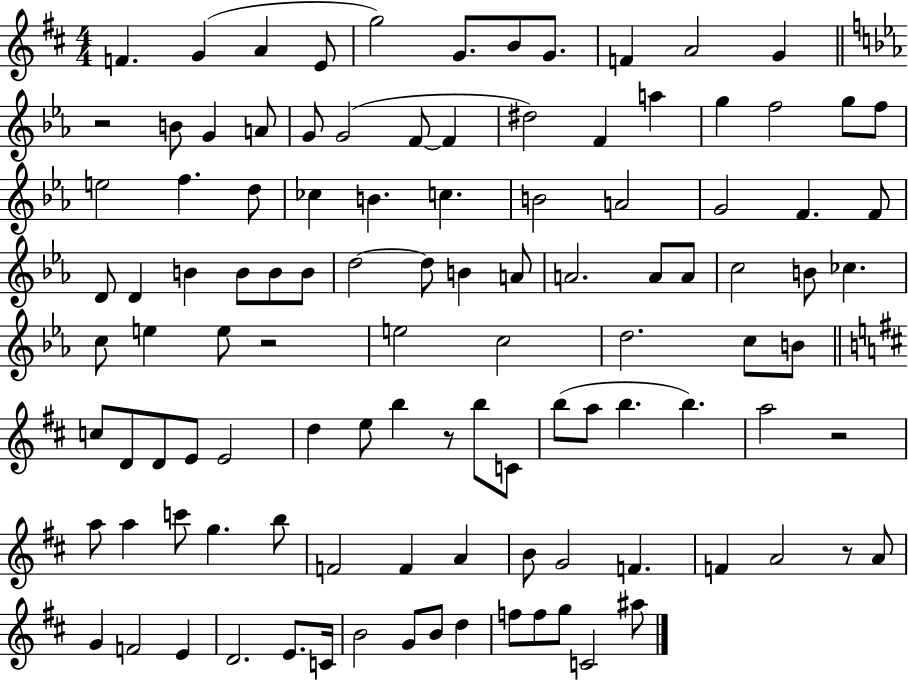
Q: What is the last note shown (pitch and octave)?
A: A#5